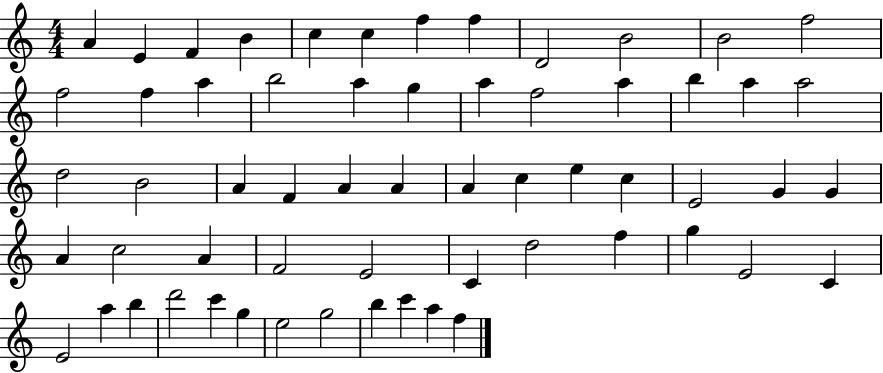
{
  \clef treble
  \numericTimeSignature
  \time 4/4
  \key c \major
  a'4 e'4 f'4 b'4 | c''4 c''4 f''4 f''4 | d'2 b'2 | b'2 f''2 | \break f''2 f''4 a''4 | b''2 a''4 g''4 | a''4 f''2 a''4 | b''4 a''4 a''2 | \break d''2 b'2 | a'4 f'4 a'4 a'4 | a'4 c''4 e''4 c''4 | e'2 g'4 g'4 | \break a'4 c''2 a'4 | f'2 e'2 | c'4 d''2 f''4 | g''4 e'2 c'4 | \break e'2 a''4 b''4 | d'''2 c'''4 g''4 | e''2 g''2 | b''4 c'''4 a''4 f''4 | \break \bar "|."
}